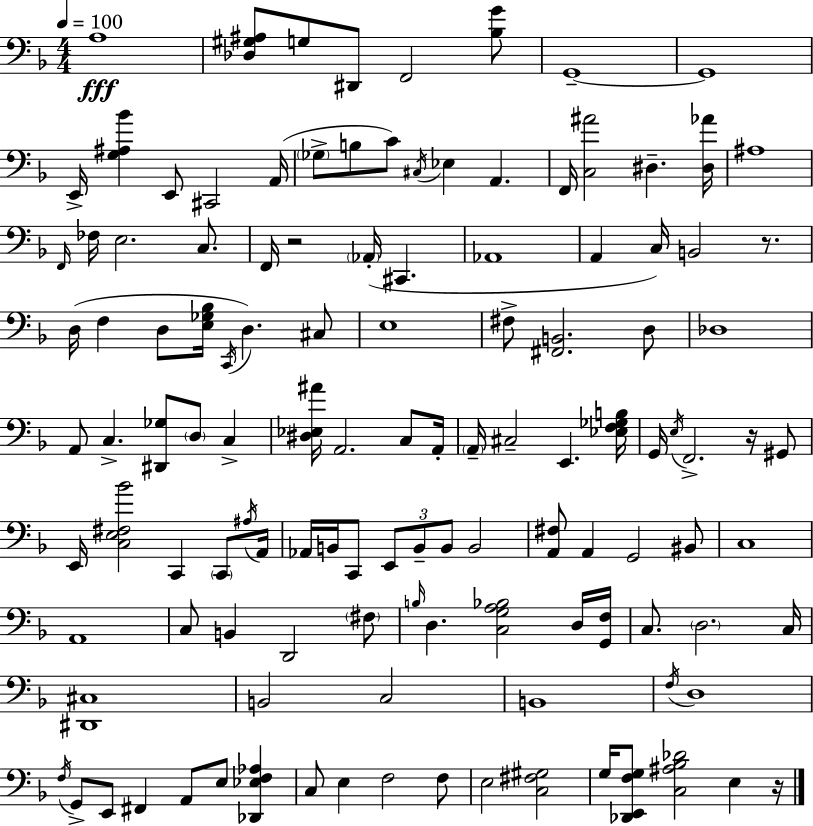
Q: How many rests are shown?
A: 4